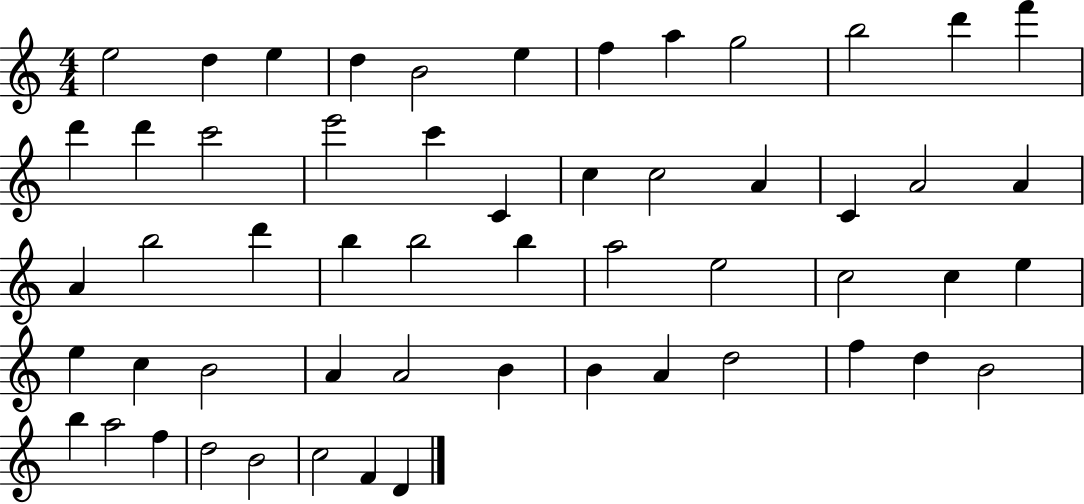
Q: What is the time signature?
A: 4/4